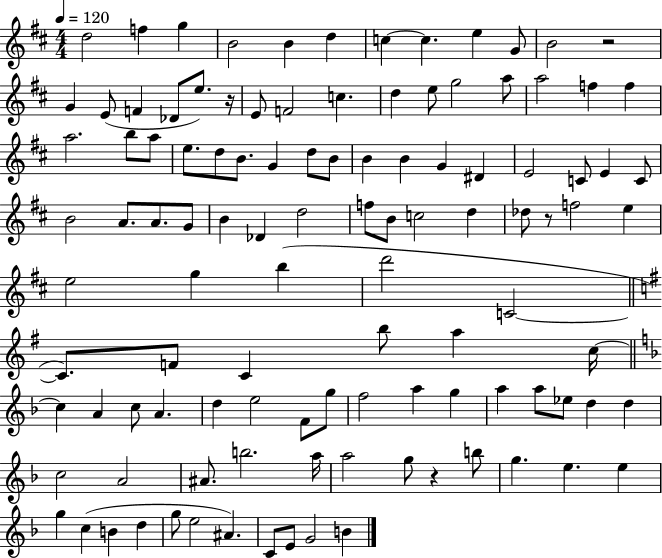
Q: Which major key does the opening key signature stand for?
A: D major